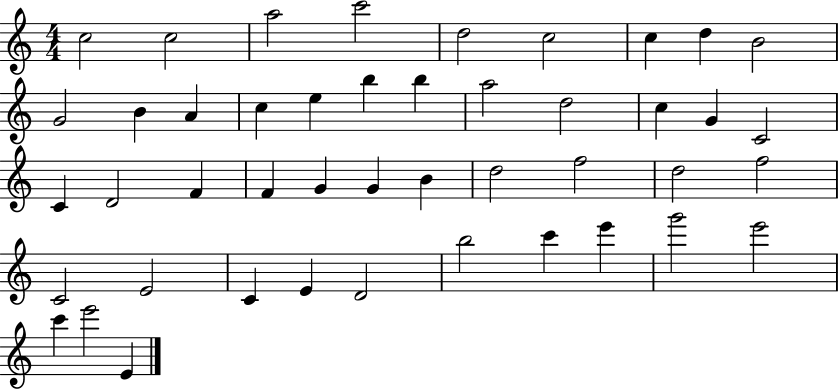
C5/h C5/h A5/h C6/h D5/h C5/h C5/q D5/q B4/h G4/h B4/q A4/q C5/q E5/q B5/q B5/q A5/h D5/h C5/q G4/q C4/h C4/q D4/h F4/q F4/q G4/q G4/q B4/q D5/h F5/h D5/h F5/h C4/h E4/h C4/q E4/q D4/h B5/h C6/q E6/q G6/h E6/h C6/q E6/h E4/q